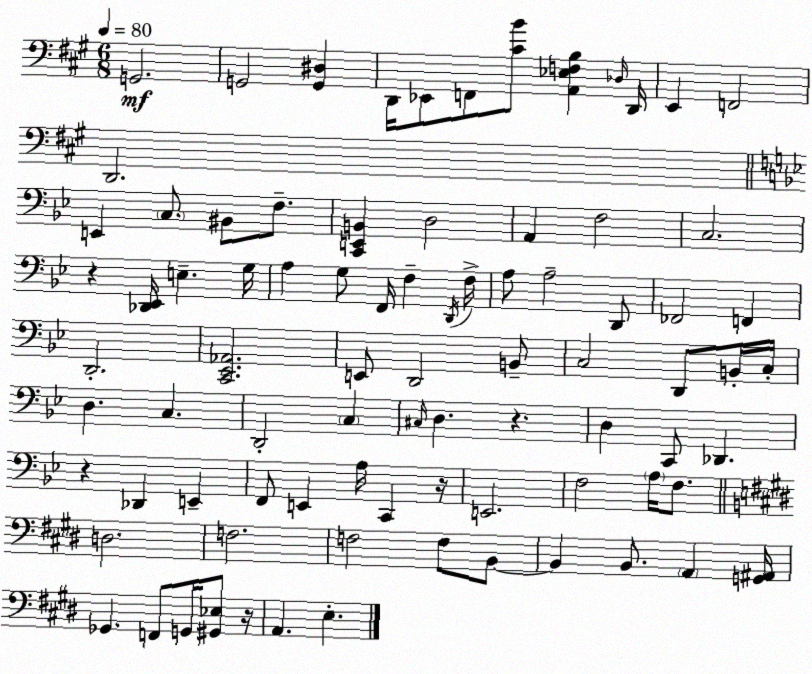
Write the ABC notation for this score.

X:1
T:
M:6/8
L:1/8
Q:1/4=80
K:A clef=bass
!mf!=G,,6 | =G,,4 [=G,,^D,]2 | D,,/2 _E,, =F,, [CB] [A,,_E,=F,B,]2 {_D,/2} =D,,/2 | E,,2 =F,,4 |
D,,6 ||
K:Bb clef=bass
=E,,2 C,3/2 ^B,, !tenuto!F,3/2 | [C,,=E,,=B,,]2 D,4 | A,,2 F,4 | C,6 |
z2 [_D,,E,,]/2 !tenuto!=E,3 G,/2 | A,2 G, F,,/2 !tenuto!F,2 {/D,,/2} !accent!F,/2 | A, !tenuto!A,4 D,, | _F,,4 =F,,2 |
.D,,6 | [C,,E,,_A,,]6 | =E,, D,,4 !tenuto!=B,, | C,4 D,, .=B,,/2 .C,/2 |
D,3 C,3 | .D,,4 C,2 | {^C,/2} D,3 z3 | D,2 C,, _D,,3 |
z2 _D,,2 !tenuto!=E,,2 | F,, =E,,2 A,/2 C,,2 z/2 | =E,,6 | F,4 A,/2 F,3/2 ||
K:E clef=bass
=D,6 | =F,6 | =F,4 =F, B,,- | B,,2 B,,3/2 A,,2 [=G,,^A,,]/2 |
_G,,3 =F,, =G,,/2 [^G,,_E,] z/2 | A,,3 .E,3 |]